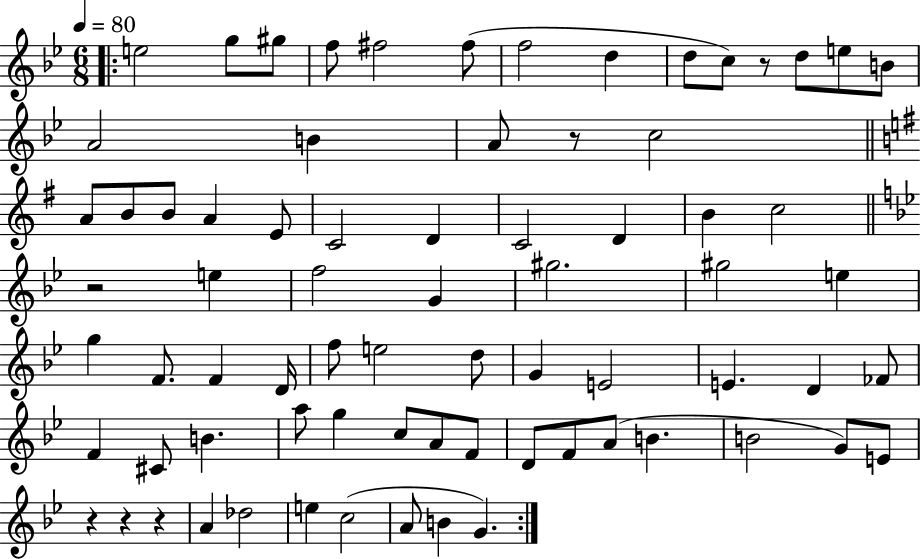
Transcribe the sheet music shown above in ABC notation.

X:1
T:
M:6/8
L:1/8
Q:1/4=80
K:Bb
|: =e4 g ^g | f ^f4 (^f | f4 d2 | d c) z d =e =B |
A4 =B2 | A z c4 ||
K:G
A B B A2 E | C4 D2 | C4 D2 | B2 c4 ||
K:Bb
z4 =e2 | f4 G2 | ^g6 | ^g4 =e2 |
g2 F3/2 F2 D/2 | f =e4 d | G2 =E4 | =E3 D2 _F |
F2 ^C =B3 | a g2 c A F | D F (A =B3 | =B4 G) =E |
z2 z2 z2 | A2 _d4 | =e2 (c4 | A =B2 G3) :|